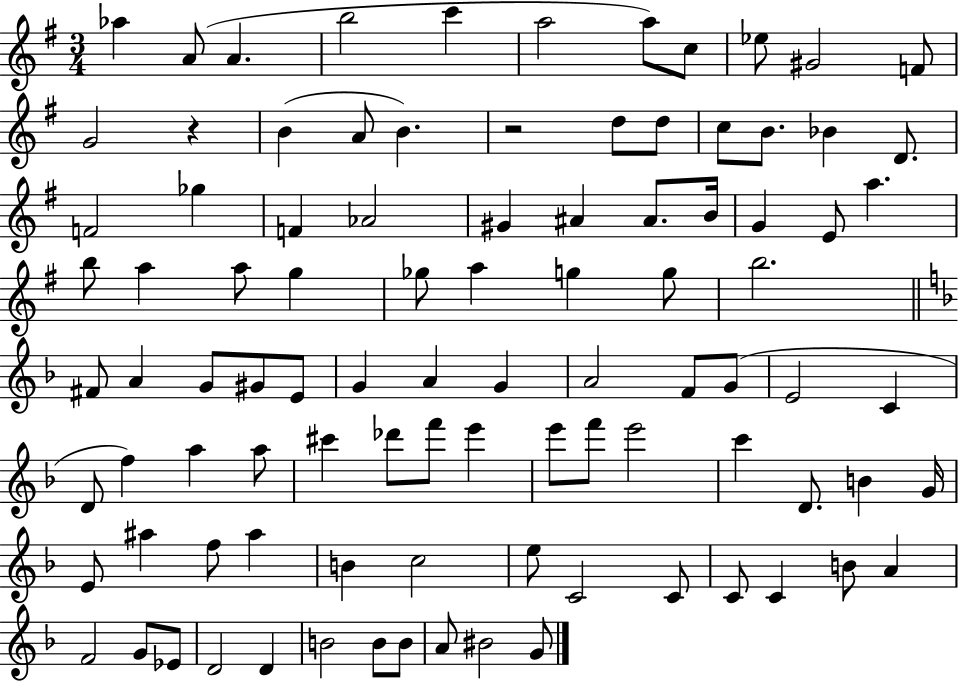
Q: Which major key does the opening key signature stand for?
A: G major